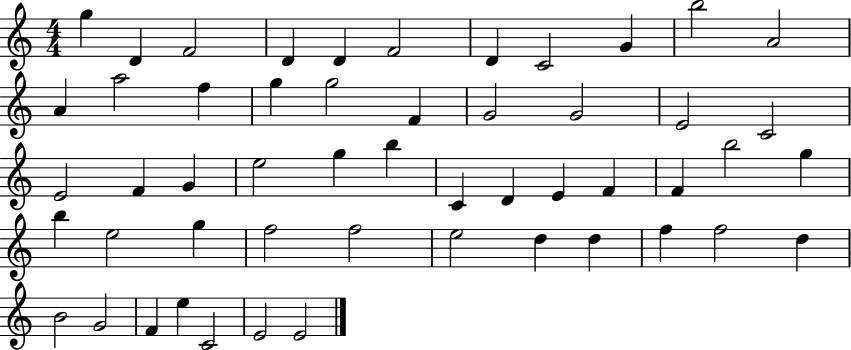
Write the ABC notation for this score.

X:1
T:
M:4/4
L:1/8
K:C
g2 D2 F4 | D2 D2 F4 | D2 C4 G2 | b4 A4 |
A2 a4 f2 | g2 g4 F2 | G4 G4 | E4 C4 |
E4 F2 G2 | e4 g2 b2 | C2 D2 E2 F2 | F2 b4 g2 |
b2 e4 g2 | f4 f4 | e4 d2 d2 | f2 f4 d2 |
B4 G4 | F2 e2 C4 | E4 E4 |]